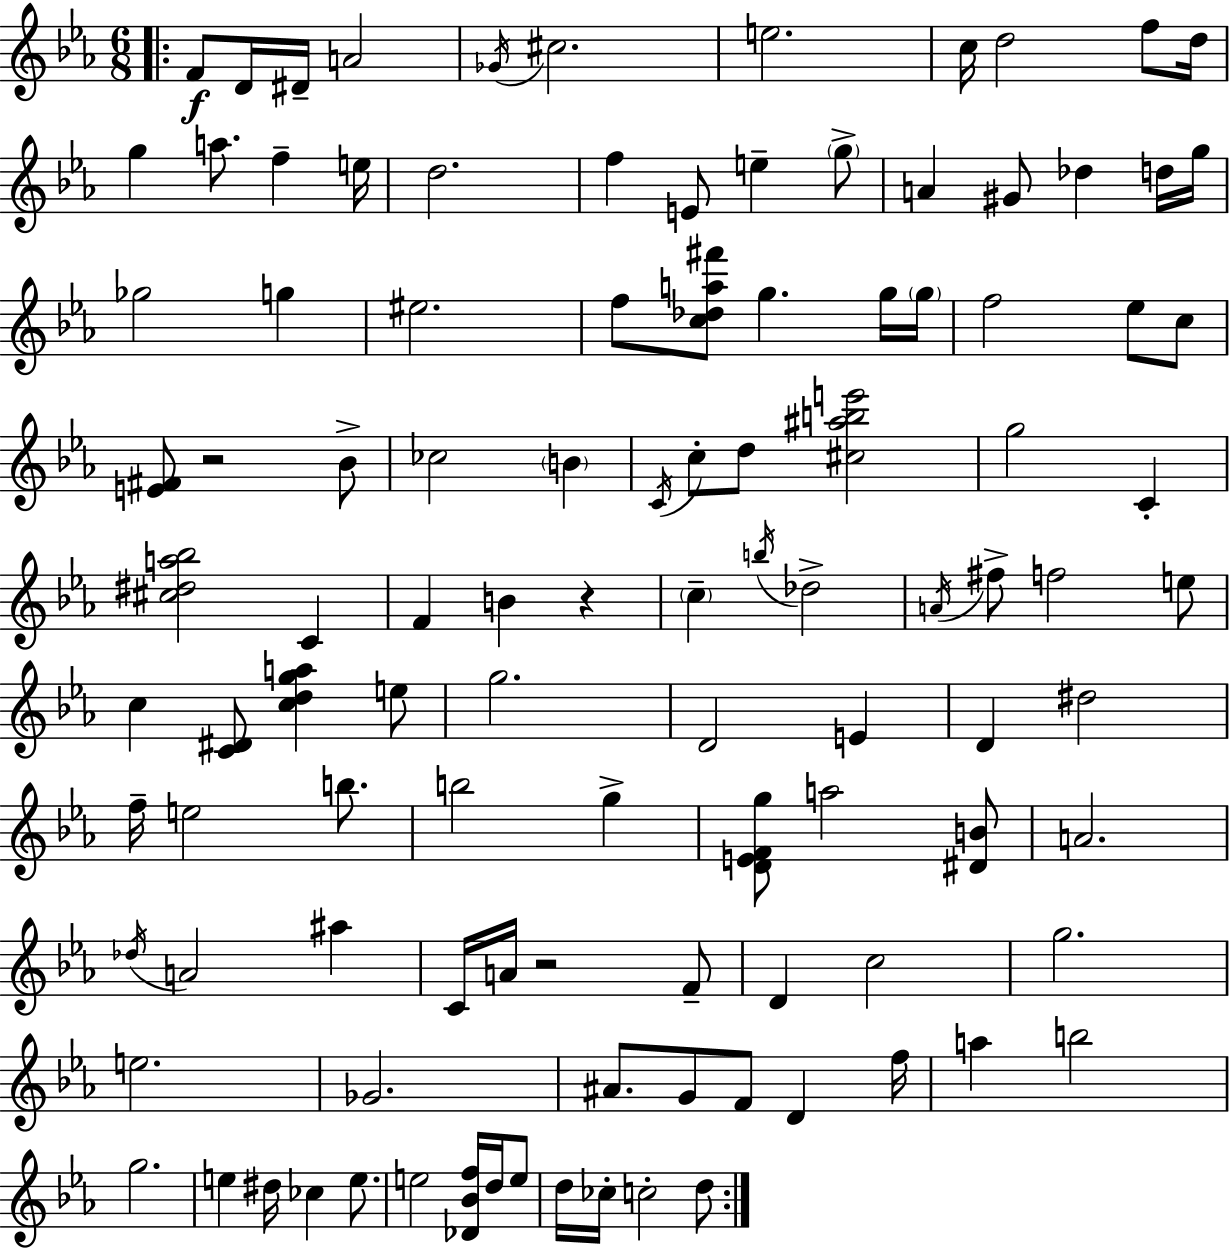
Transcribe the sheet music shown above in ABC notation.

X:1
T:
M:6/8
L:1/8
K:Cm
|: !f!F D/2 !tenuto!^D/2 =A4 | {/_G/2} ^c6 | =e6 | c/2 d4 f d/2 |
g2 =a3/2 !tenuto!f2 =e/2 | d6 | f2 =E !tenuto!=e2 !accent!g | =A2 ^G _d2 =d/2 =g/2 |
_g4 =g2 | ^e6 | f [c_d=a^f'] g3 g/2 g/2 | f4 e c |
[=E^F] z4 !accent!B | _c4 =B2 | {/C/2} .c d [^c^a=b=e']4 | g4 .C2 |
[^c^d=ab]4 =C2 | F2 =B2 z2 | !tenuto!c2 {/=b/2} !accent!_d4 | {/=A/2} !accent!^f =f4 =e |
c2 [C^D] [c=dg=a]2 =e | g6 | D4 =E2 | D2 ^d4 |
!tenuto!f/2 =e4 =b3/2 | =b4 !accent!g2 | [D=EFg] =a4 [^D=B] | =A6 |
{/_d/2} =A4 ^a2 | C/2 =A/2 z4 !tenuto!F | D2 c4 | g6 |
=e6 | _G6 | ^A3/2 G F D2 f/2 | =a2 =b4 |
g6 | =e2 ^d/2 _c2 =e3/2 | =e4 [_DBf]/2 =d/2 =e | d/2 ._c/2 .=c4 d :|